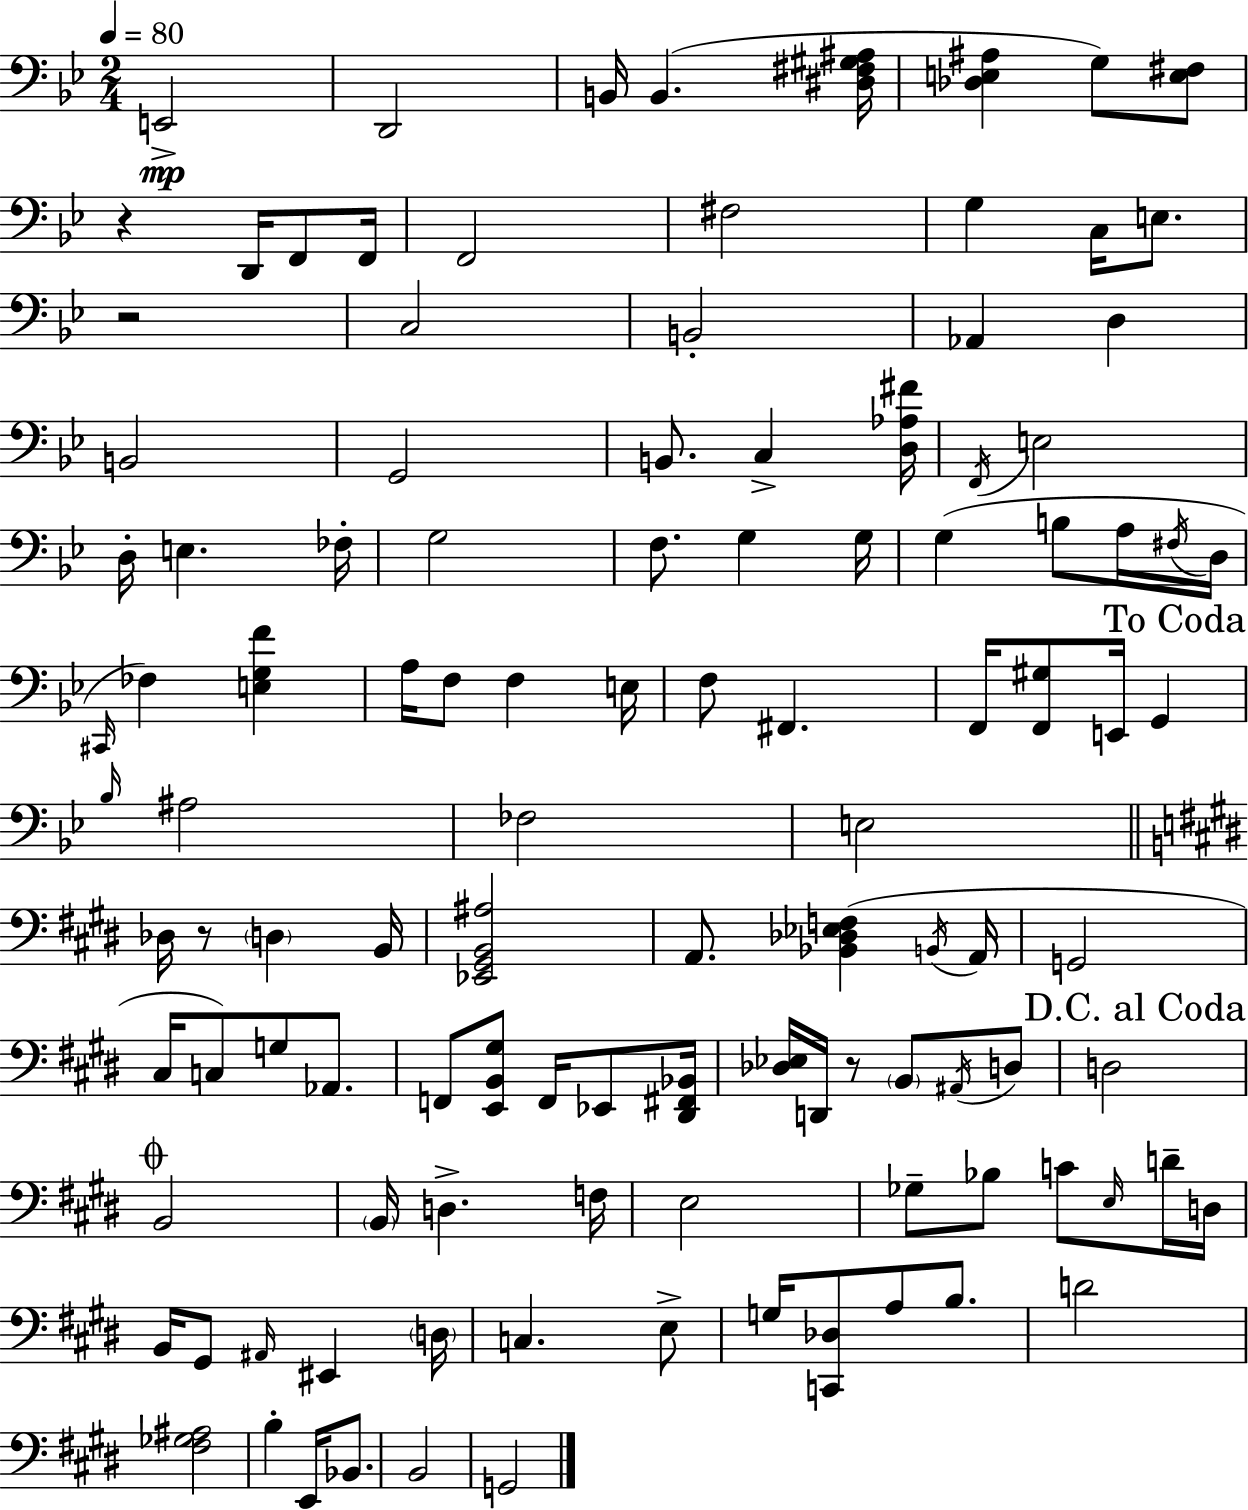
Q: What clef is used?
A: bass